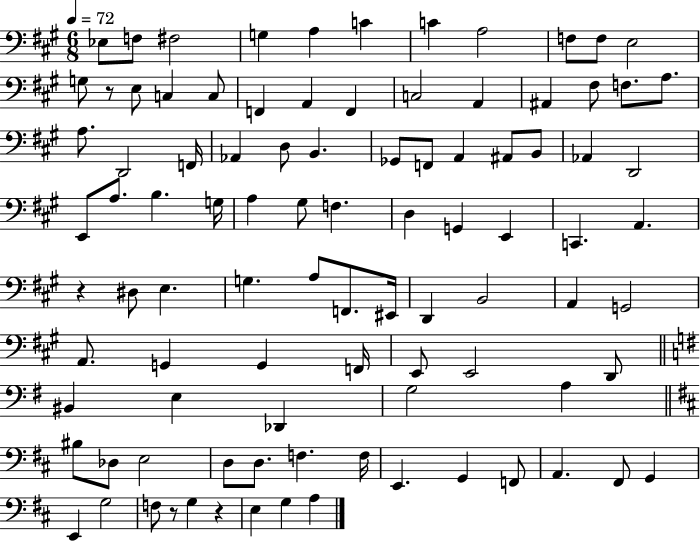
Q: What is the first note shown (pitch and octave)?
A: Eb3